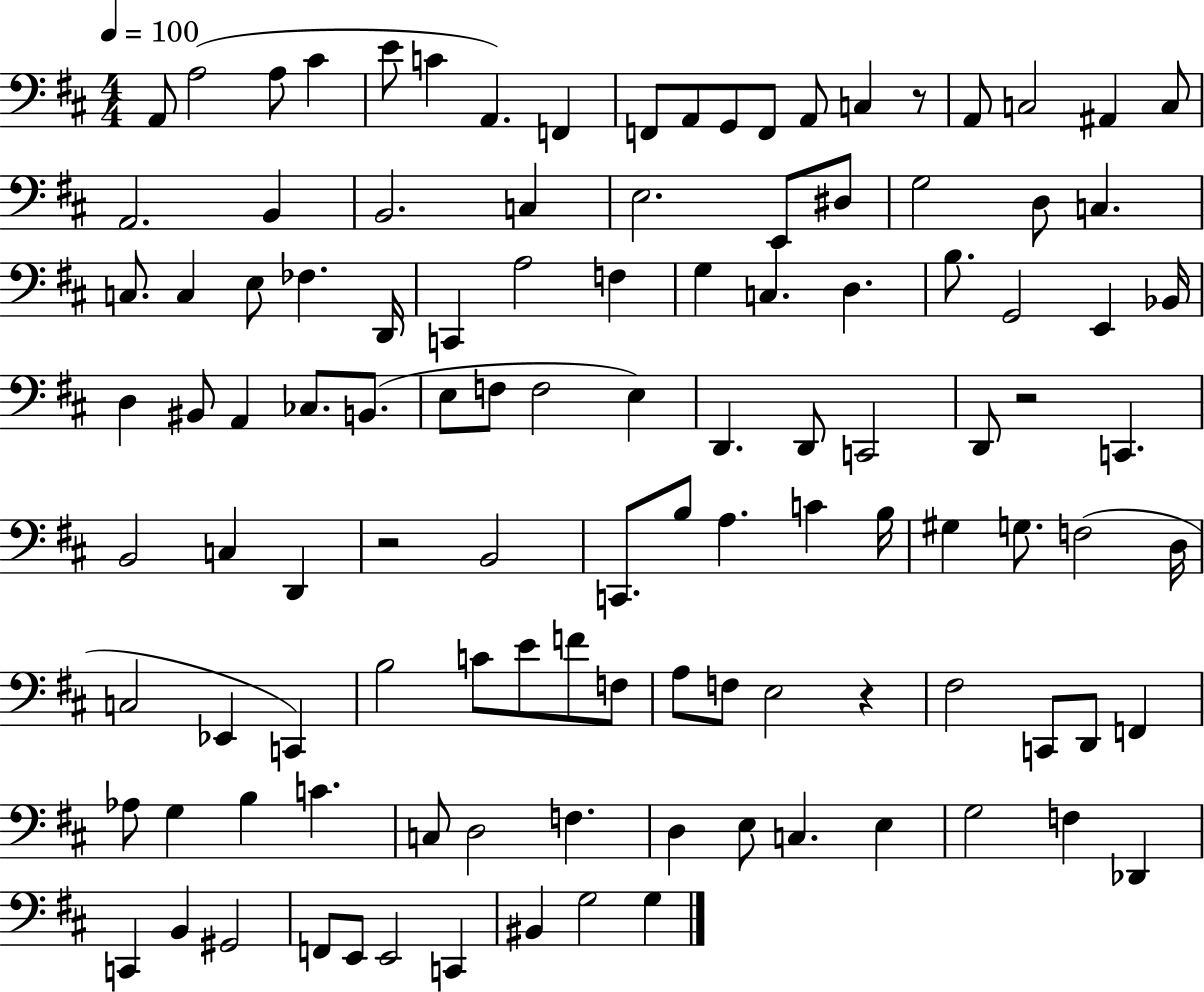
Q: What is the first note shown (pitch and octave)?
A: A2